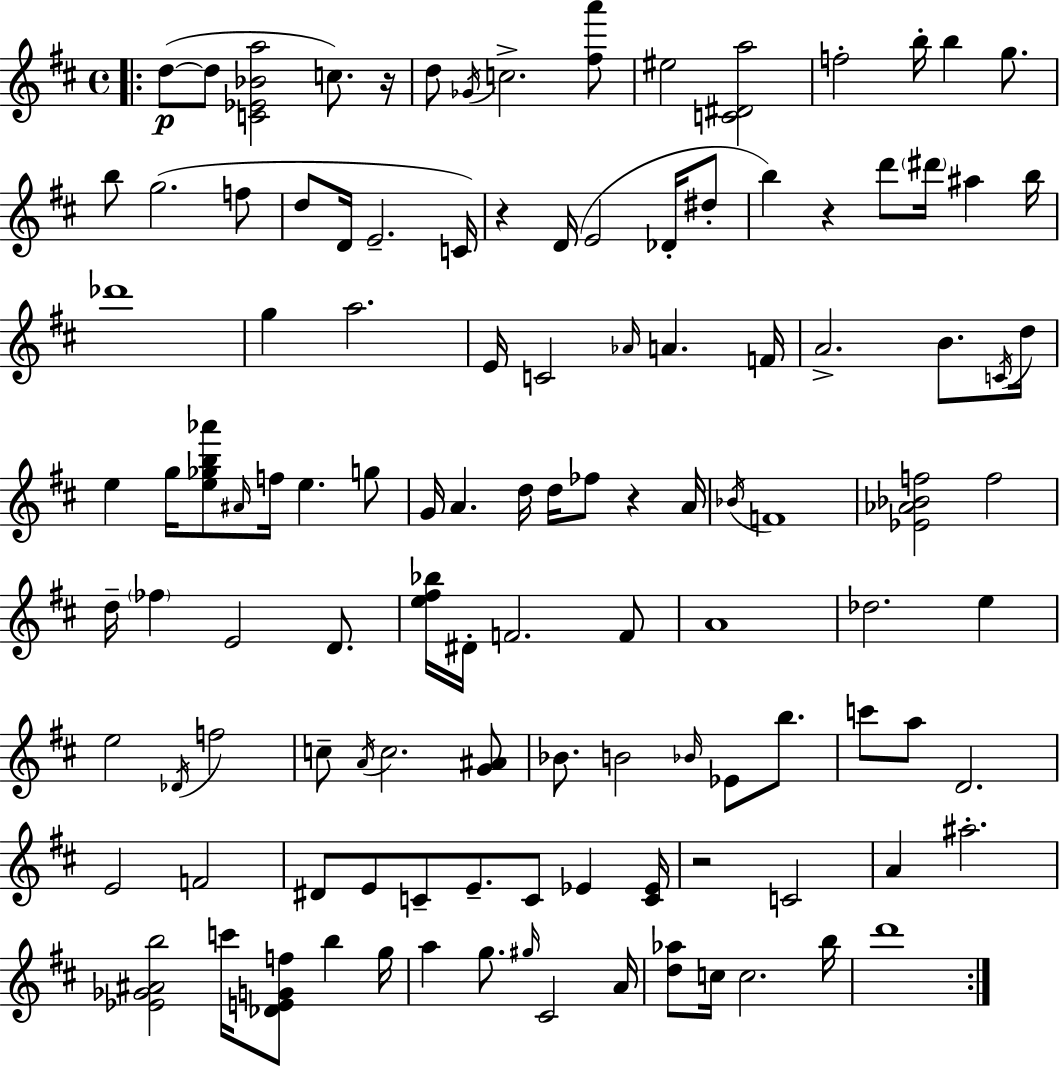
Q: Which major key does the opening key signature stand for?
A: D major